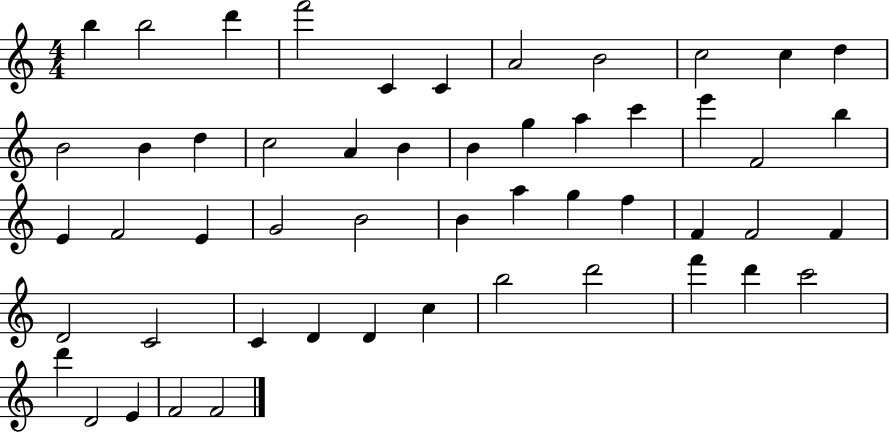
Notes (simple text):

B5/q B5/h D6/q F6/h C4/q C4/q A4/h B4/h C5/h C5/q D5/q B4/h B4/q D5/q C5/h A4/q B4/q B4/q G5/q A5/q C6/q E6/q F4/h B5/q E4/q F4/h E4/q G4/h B4/h B4/q A5/q G5/q F5/q F4/q F4/h F4/q D4/h C4/h C4/q D4/q D4/q C5/q B5/h D6/h F6/q D6/q C6/h D6/q D4/h E4/q F4/h F4/h